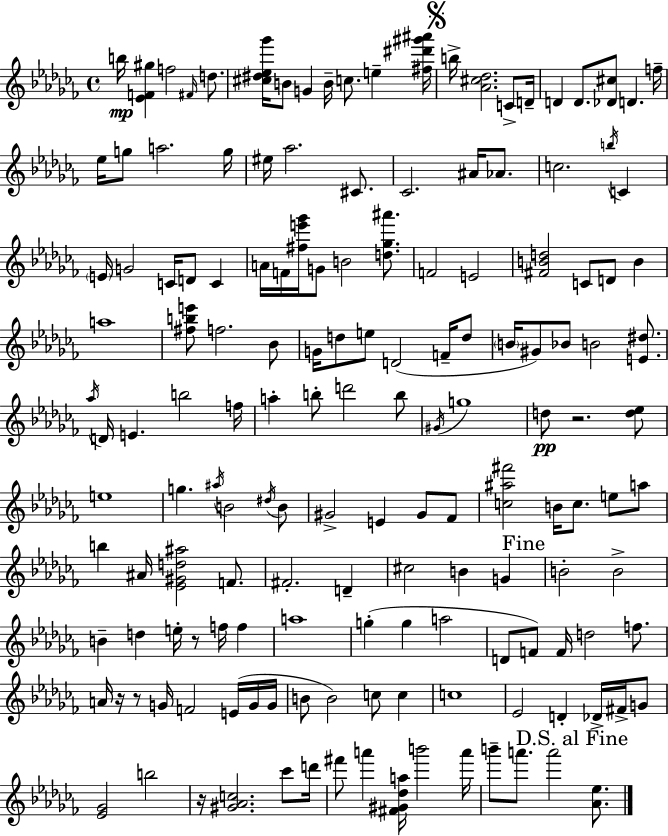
{
  \clef treble
  \time 4/4
  \defaultTimeSignature
  \key aes \minor
  b''16\mp <ees' f' gis''>4 f''2 \grace { fis'16 } d''8. | <cis'' dis'' ees'' ges'''>16 b'8 g'4 b'16-- c''8. e''4-- <fis'' dis''' gis''' ais'''>16 | \mark \markup { \musicglyph "scripts.segno" } b''16-> <aes' cis'' des''>2. c'8-> d'16-- | d'4 d'8. <des' cis''>8 d'4. f''16-- | \break ees''16 g''8 a''2. g''16 | eis''16 aes''2. cis'8. | ces'2. ais'16 aes'8. | c''2. \acciaccatura { b''16 } c'4 | \break \parenthesize e'16 g'2 c'16 d'8 c'4 | a'16 f'16 <fis'' e''' ges'''>16 g'8 b'2 <d'' ges'' ais'''>8. | f'2 e'2 | <fis' b' d''>2 c'8 d'8 b'4 | \break a''1 | <fis'' b'' e'''>8 f''2. bes'8 | g'16 d''8 e''8 d'2( f'16-- d''8 | \parenthesize b'16 gis'8) bes'8 b'2 <e' dis''>8. | \break \acciaccatura { aes''16 } d'16 e'4. b''2 f''16 | a''4-. b''8-. d'''2 b''8 | \acciaccatura { gis'16 } g''1 | d''8\pp r2. <d'' ees''>8 | \break e''1 | g''4. \acciaccatura { ais''16 } b'2 \acciaccatura { dis''16 } b'8 | gis'2-> e'4 gis'8 fes'8 | <c'' ais'' fis'''>2 b'16 c''8. e''8 a''8 | \break b''4 ais'16 <ees' gis' d'' ais''>2 f'8. | fis'2.-. d'4-- | cis''2 b'4 g'4 | \once \override Score.RehearsalMark.break-visibility = #begin-of-line-invisible \once \override Score.RehearsalMark.self-alignment-X = #RIGHT \mark "Fine" b'2-. b'2-> | \break b'4-- d''4 e''16-. r8 f''16 f''4 | a''1 | g''4-.( g''4 a''2 | d'8 f'8) f'16 d''2 f''8. | \break a'16 r16 r8 g'16 f'2 e'16( g'16 g'16 | b'8 b'2) c''8 c''4 | c''1 | ees'2 d'4-. des'16-> fis'16-> g'8 | \break <ees' ges'>2 b''2 | r16 <gis' aes' c''>2. ces'''8 d'''16 | fis'''8 a'''4 <fis' gis' des'' a''>16 b'''2 a'''16 | b'''8-- a'''8. a'''2 <aes' ees''>8. | \break \once \override Score.RehearsalMark.break-visibility = #begin-of-line-invisible \once \override Score.RehearsalMark.self-alignment-X = #RIGHT \mark "D.S. al Fine" \bar "|."
}